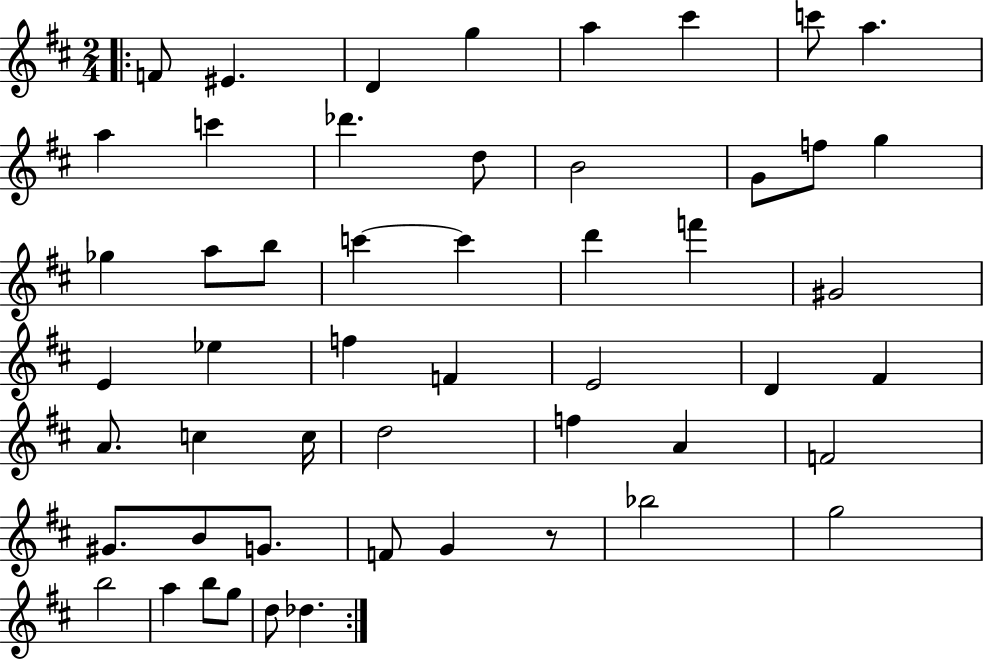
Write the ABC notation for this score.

X:1
T:
M:2/4
L:1/8
K:D
|: =F ^E3 | D2 g2 | a2 c'2 | =c' a3 |
a2 =c'2 | _d'3 =d | B4 | G =f g2 |
_g2 a b | =c'2- =c'2 | d'2 =f'2 | ^G4 |
E2 _e2 | =f2 =F2 | E4 | D2 F2 |
A3/2 =c2 =c/2 | d4 | =f2 A2 | =F4 |
^G3/2 B =G3/2 | =F G2 z | _b4 | g4 |
b4 | a2 b g | d _d3 :|